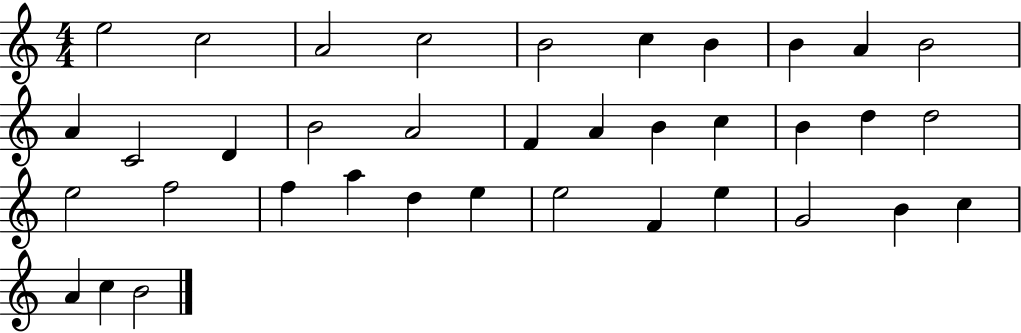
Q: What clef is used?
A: treble